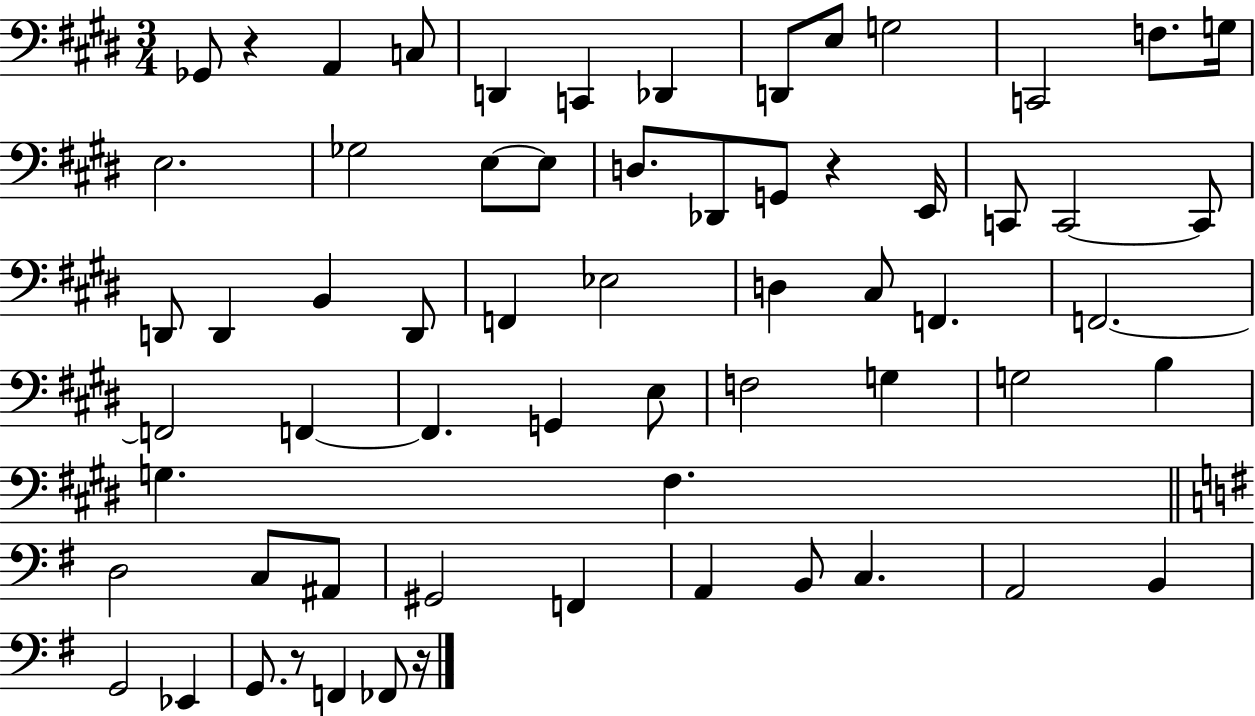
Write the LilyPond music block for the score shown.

{
  \clef bass
  \numericTimeSignature
  \time 3/4
  \key e \major
  ges,8 r4 a,4 c8 | d,4 c,4 des,4 | d,8 e8 g2 | c,2 f8. g16 | \break e2. | ges2 e8~ e8 | d8. des,8 g,8 r4 e,16 | c,8 c,2~ c,8 | \break d,8 d,4 b,4 d,8 | f,4 ees2 | d4 cis8 f,4. | f,2.~ | \break f,2 f,4~ | f,4. g,4 e8 | f2 g4 | g2 b4 | \break g4. fis4. | \bar "||" \break \key e \minor d2 c8 ais,8 | gis,2 f,4 | a,4 b,8 c4. | a,2 b,4 | \break g,2 ees,4 | g,8. r8 f,4 fes,8 r16 | \bar "|."
}